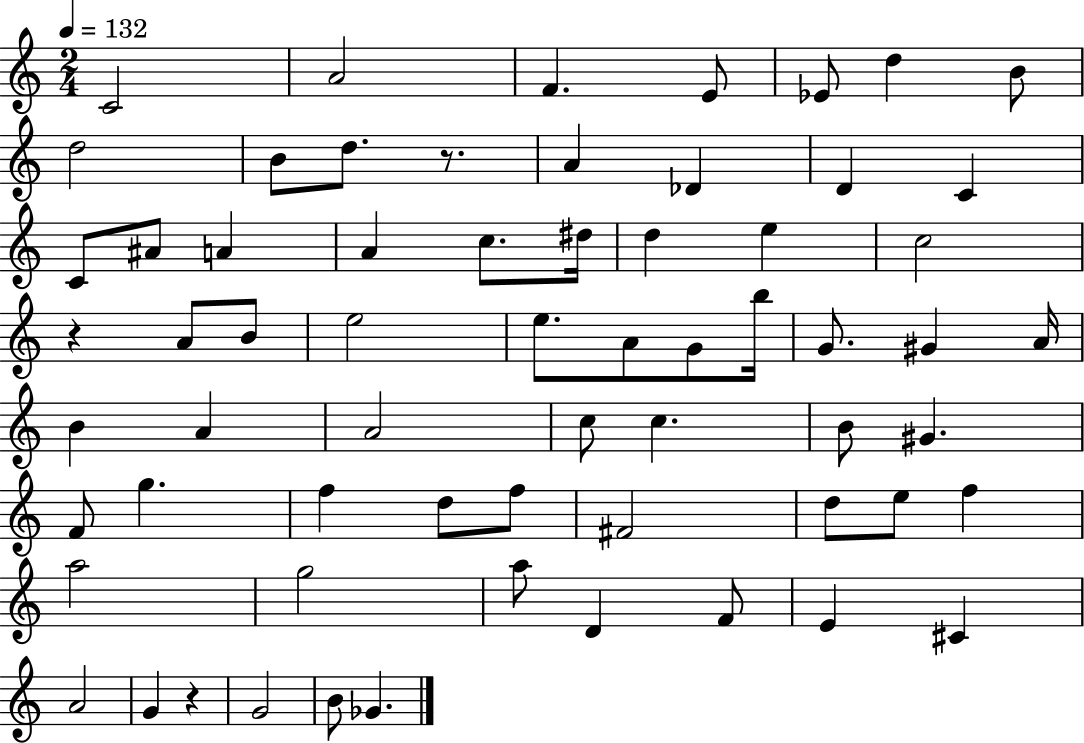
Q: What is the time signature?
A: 2/4